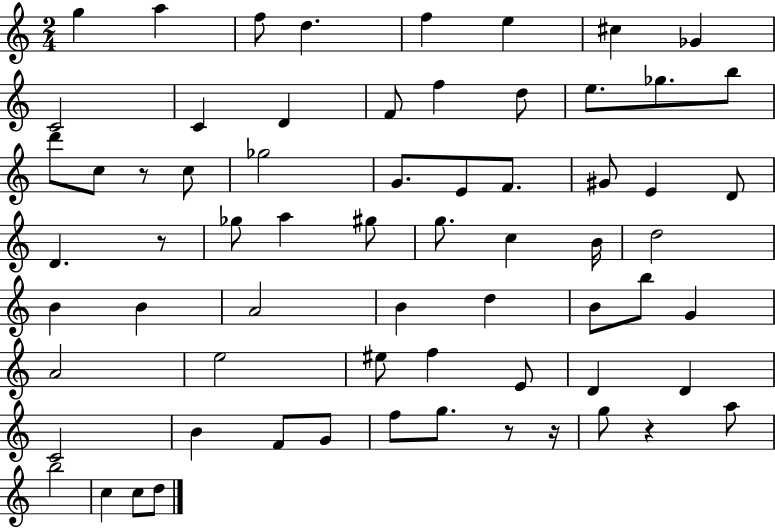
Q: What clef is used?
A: treble